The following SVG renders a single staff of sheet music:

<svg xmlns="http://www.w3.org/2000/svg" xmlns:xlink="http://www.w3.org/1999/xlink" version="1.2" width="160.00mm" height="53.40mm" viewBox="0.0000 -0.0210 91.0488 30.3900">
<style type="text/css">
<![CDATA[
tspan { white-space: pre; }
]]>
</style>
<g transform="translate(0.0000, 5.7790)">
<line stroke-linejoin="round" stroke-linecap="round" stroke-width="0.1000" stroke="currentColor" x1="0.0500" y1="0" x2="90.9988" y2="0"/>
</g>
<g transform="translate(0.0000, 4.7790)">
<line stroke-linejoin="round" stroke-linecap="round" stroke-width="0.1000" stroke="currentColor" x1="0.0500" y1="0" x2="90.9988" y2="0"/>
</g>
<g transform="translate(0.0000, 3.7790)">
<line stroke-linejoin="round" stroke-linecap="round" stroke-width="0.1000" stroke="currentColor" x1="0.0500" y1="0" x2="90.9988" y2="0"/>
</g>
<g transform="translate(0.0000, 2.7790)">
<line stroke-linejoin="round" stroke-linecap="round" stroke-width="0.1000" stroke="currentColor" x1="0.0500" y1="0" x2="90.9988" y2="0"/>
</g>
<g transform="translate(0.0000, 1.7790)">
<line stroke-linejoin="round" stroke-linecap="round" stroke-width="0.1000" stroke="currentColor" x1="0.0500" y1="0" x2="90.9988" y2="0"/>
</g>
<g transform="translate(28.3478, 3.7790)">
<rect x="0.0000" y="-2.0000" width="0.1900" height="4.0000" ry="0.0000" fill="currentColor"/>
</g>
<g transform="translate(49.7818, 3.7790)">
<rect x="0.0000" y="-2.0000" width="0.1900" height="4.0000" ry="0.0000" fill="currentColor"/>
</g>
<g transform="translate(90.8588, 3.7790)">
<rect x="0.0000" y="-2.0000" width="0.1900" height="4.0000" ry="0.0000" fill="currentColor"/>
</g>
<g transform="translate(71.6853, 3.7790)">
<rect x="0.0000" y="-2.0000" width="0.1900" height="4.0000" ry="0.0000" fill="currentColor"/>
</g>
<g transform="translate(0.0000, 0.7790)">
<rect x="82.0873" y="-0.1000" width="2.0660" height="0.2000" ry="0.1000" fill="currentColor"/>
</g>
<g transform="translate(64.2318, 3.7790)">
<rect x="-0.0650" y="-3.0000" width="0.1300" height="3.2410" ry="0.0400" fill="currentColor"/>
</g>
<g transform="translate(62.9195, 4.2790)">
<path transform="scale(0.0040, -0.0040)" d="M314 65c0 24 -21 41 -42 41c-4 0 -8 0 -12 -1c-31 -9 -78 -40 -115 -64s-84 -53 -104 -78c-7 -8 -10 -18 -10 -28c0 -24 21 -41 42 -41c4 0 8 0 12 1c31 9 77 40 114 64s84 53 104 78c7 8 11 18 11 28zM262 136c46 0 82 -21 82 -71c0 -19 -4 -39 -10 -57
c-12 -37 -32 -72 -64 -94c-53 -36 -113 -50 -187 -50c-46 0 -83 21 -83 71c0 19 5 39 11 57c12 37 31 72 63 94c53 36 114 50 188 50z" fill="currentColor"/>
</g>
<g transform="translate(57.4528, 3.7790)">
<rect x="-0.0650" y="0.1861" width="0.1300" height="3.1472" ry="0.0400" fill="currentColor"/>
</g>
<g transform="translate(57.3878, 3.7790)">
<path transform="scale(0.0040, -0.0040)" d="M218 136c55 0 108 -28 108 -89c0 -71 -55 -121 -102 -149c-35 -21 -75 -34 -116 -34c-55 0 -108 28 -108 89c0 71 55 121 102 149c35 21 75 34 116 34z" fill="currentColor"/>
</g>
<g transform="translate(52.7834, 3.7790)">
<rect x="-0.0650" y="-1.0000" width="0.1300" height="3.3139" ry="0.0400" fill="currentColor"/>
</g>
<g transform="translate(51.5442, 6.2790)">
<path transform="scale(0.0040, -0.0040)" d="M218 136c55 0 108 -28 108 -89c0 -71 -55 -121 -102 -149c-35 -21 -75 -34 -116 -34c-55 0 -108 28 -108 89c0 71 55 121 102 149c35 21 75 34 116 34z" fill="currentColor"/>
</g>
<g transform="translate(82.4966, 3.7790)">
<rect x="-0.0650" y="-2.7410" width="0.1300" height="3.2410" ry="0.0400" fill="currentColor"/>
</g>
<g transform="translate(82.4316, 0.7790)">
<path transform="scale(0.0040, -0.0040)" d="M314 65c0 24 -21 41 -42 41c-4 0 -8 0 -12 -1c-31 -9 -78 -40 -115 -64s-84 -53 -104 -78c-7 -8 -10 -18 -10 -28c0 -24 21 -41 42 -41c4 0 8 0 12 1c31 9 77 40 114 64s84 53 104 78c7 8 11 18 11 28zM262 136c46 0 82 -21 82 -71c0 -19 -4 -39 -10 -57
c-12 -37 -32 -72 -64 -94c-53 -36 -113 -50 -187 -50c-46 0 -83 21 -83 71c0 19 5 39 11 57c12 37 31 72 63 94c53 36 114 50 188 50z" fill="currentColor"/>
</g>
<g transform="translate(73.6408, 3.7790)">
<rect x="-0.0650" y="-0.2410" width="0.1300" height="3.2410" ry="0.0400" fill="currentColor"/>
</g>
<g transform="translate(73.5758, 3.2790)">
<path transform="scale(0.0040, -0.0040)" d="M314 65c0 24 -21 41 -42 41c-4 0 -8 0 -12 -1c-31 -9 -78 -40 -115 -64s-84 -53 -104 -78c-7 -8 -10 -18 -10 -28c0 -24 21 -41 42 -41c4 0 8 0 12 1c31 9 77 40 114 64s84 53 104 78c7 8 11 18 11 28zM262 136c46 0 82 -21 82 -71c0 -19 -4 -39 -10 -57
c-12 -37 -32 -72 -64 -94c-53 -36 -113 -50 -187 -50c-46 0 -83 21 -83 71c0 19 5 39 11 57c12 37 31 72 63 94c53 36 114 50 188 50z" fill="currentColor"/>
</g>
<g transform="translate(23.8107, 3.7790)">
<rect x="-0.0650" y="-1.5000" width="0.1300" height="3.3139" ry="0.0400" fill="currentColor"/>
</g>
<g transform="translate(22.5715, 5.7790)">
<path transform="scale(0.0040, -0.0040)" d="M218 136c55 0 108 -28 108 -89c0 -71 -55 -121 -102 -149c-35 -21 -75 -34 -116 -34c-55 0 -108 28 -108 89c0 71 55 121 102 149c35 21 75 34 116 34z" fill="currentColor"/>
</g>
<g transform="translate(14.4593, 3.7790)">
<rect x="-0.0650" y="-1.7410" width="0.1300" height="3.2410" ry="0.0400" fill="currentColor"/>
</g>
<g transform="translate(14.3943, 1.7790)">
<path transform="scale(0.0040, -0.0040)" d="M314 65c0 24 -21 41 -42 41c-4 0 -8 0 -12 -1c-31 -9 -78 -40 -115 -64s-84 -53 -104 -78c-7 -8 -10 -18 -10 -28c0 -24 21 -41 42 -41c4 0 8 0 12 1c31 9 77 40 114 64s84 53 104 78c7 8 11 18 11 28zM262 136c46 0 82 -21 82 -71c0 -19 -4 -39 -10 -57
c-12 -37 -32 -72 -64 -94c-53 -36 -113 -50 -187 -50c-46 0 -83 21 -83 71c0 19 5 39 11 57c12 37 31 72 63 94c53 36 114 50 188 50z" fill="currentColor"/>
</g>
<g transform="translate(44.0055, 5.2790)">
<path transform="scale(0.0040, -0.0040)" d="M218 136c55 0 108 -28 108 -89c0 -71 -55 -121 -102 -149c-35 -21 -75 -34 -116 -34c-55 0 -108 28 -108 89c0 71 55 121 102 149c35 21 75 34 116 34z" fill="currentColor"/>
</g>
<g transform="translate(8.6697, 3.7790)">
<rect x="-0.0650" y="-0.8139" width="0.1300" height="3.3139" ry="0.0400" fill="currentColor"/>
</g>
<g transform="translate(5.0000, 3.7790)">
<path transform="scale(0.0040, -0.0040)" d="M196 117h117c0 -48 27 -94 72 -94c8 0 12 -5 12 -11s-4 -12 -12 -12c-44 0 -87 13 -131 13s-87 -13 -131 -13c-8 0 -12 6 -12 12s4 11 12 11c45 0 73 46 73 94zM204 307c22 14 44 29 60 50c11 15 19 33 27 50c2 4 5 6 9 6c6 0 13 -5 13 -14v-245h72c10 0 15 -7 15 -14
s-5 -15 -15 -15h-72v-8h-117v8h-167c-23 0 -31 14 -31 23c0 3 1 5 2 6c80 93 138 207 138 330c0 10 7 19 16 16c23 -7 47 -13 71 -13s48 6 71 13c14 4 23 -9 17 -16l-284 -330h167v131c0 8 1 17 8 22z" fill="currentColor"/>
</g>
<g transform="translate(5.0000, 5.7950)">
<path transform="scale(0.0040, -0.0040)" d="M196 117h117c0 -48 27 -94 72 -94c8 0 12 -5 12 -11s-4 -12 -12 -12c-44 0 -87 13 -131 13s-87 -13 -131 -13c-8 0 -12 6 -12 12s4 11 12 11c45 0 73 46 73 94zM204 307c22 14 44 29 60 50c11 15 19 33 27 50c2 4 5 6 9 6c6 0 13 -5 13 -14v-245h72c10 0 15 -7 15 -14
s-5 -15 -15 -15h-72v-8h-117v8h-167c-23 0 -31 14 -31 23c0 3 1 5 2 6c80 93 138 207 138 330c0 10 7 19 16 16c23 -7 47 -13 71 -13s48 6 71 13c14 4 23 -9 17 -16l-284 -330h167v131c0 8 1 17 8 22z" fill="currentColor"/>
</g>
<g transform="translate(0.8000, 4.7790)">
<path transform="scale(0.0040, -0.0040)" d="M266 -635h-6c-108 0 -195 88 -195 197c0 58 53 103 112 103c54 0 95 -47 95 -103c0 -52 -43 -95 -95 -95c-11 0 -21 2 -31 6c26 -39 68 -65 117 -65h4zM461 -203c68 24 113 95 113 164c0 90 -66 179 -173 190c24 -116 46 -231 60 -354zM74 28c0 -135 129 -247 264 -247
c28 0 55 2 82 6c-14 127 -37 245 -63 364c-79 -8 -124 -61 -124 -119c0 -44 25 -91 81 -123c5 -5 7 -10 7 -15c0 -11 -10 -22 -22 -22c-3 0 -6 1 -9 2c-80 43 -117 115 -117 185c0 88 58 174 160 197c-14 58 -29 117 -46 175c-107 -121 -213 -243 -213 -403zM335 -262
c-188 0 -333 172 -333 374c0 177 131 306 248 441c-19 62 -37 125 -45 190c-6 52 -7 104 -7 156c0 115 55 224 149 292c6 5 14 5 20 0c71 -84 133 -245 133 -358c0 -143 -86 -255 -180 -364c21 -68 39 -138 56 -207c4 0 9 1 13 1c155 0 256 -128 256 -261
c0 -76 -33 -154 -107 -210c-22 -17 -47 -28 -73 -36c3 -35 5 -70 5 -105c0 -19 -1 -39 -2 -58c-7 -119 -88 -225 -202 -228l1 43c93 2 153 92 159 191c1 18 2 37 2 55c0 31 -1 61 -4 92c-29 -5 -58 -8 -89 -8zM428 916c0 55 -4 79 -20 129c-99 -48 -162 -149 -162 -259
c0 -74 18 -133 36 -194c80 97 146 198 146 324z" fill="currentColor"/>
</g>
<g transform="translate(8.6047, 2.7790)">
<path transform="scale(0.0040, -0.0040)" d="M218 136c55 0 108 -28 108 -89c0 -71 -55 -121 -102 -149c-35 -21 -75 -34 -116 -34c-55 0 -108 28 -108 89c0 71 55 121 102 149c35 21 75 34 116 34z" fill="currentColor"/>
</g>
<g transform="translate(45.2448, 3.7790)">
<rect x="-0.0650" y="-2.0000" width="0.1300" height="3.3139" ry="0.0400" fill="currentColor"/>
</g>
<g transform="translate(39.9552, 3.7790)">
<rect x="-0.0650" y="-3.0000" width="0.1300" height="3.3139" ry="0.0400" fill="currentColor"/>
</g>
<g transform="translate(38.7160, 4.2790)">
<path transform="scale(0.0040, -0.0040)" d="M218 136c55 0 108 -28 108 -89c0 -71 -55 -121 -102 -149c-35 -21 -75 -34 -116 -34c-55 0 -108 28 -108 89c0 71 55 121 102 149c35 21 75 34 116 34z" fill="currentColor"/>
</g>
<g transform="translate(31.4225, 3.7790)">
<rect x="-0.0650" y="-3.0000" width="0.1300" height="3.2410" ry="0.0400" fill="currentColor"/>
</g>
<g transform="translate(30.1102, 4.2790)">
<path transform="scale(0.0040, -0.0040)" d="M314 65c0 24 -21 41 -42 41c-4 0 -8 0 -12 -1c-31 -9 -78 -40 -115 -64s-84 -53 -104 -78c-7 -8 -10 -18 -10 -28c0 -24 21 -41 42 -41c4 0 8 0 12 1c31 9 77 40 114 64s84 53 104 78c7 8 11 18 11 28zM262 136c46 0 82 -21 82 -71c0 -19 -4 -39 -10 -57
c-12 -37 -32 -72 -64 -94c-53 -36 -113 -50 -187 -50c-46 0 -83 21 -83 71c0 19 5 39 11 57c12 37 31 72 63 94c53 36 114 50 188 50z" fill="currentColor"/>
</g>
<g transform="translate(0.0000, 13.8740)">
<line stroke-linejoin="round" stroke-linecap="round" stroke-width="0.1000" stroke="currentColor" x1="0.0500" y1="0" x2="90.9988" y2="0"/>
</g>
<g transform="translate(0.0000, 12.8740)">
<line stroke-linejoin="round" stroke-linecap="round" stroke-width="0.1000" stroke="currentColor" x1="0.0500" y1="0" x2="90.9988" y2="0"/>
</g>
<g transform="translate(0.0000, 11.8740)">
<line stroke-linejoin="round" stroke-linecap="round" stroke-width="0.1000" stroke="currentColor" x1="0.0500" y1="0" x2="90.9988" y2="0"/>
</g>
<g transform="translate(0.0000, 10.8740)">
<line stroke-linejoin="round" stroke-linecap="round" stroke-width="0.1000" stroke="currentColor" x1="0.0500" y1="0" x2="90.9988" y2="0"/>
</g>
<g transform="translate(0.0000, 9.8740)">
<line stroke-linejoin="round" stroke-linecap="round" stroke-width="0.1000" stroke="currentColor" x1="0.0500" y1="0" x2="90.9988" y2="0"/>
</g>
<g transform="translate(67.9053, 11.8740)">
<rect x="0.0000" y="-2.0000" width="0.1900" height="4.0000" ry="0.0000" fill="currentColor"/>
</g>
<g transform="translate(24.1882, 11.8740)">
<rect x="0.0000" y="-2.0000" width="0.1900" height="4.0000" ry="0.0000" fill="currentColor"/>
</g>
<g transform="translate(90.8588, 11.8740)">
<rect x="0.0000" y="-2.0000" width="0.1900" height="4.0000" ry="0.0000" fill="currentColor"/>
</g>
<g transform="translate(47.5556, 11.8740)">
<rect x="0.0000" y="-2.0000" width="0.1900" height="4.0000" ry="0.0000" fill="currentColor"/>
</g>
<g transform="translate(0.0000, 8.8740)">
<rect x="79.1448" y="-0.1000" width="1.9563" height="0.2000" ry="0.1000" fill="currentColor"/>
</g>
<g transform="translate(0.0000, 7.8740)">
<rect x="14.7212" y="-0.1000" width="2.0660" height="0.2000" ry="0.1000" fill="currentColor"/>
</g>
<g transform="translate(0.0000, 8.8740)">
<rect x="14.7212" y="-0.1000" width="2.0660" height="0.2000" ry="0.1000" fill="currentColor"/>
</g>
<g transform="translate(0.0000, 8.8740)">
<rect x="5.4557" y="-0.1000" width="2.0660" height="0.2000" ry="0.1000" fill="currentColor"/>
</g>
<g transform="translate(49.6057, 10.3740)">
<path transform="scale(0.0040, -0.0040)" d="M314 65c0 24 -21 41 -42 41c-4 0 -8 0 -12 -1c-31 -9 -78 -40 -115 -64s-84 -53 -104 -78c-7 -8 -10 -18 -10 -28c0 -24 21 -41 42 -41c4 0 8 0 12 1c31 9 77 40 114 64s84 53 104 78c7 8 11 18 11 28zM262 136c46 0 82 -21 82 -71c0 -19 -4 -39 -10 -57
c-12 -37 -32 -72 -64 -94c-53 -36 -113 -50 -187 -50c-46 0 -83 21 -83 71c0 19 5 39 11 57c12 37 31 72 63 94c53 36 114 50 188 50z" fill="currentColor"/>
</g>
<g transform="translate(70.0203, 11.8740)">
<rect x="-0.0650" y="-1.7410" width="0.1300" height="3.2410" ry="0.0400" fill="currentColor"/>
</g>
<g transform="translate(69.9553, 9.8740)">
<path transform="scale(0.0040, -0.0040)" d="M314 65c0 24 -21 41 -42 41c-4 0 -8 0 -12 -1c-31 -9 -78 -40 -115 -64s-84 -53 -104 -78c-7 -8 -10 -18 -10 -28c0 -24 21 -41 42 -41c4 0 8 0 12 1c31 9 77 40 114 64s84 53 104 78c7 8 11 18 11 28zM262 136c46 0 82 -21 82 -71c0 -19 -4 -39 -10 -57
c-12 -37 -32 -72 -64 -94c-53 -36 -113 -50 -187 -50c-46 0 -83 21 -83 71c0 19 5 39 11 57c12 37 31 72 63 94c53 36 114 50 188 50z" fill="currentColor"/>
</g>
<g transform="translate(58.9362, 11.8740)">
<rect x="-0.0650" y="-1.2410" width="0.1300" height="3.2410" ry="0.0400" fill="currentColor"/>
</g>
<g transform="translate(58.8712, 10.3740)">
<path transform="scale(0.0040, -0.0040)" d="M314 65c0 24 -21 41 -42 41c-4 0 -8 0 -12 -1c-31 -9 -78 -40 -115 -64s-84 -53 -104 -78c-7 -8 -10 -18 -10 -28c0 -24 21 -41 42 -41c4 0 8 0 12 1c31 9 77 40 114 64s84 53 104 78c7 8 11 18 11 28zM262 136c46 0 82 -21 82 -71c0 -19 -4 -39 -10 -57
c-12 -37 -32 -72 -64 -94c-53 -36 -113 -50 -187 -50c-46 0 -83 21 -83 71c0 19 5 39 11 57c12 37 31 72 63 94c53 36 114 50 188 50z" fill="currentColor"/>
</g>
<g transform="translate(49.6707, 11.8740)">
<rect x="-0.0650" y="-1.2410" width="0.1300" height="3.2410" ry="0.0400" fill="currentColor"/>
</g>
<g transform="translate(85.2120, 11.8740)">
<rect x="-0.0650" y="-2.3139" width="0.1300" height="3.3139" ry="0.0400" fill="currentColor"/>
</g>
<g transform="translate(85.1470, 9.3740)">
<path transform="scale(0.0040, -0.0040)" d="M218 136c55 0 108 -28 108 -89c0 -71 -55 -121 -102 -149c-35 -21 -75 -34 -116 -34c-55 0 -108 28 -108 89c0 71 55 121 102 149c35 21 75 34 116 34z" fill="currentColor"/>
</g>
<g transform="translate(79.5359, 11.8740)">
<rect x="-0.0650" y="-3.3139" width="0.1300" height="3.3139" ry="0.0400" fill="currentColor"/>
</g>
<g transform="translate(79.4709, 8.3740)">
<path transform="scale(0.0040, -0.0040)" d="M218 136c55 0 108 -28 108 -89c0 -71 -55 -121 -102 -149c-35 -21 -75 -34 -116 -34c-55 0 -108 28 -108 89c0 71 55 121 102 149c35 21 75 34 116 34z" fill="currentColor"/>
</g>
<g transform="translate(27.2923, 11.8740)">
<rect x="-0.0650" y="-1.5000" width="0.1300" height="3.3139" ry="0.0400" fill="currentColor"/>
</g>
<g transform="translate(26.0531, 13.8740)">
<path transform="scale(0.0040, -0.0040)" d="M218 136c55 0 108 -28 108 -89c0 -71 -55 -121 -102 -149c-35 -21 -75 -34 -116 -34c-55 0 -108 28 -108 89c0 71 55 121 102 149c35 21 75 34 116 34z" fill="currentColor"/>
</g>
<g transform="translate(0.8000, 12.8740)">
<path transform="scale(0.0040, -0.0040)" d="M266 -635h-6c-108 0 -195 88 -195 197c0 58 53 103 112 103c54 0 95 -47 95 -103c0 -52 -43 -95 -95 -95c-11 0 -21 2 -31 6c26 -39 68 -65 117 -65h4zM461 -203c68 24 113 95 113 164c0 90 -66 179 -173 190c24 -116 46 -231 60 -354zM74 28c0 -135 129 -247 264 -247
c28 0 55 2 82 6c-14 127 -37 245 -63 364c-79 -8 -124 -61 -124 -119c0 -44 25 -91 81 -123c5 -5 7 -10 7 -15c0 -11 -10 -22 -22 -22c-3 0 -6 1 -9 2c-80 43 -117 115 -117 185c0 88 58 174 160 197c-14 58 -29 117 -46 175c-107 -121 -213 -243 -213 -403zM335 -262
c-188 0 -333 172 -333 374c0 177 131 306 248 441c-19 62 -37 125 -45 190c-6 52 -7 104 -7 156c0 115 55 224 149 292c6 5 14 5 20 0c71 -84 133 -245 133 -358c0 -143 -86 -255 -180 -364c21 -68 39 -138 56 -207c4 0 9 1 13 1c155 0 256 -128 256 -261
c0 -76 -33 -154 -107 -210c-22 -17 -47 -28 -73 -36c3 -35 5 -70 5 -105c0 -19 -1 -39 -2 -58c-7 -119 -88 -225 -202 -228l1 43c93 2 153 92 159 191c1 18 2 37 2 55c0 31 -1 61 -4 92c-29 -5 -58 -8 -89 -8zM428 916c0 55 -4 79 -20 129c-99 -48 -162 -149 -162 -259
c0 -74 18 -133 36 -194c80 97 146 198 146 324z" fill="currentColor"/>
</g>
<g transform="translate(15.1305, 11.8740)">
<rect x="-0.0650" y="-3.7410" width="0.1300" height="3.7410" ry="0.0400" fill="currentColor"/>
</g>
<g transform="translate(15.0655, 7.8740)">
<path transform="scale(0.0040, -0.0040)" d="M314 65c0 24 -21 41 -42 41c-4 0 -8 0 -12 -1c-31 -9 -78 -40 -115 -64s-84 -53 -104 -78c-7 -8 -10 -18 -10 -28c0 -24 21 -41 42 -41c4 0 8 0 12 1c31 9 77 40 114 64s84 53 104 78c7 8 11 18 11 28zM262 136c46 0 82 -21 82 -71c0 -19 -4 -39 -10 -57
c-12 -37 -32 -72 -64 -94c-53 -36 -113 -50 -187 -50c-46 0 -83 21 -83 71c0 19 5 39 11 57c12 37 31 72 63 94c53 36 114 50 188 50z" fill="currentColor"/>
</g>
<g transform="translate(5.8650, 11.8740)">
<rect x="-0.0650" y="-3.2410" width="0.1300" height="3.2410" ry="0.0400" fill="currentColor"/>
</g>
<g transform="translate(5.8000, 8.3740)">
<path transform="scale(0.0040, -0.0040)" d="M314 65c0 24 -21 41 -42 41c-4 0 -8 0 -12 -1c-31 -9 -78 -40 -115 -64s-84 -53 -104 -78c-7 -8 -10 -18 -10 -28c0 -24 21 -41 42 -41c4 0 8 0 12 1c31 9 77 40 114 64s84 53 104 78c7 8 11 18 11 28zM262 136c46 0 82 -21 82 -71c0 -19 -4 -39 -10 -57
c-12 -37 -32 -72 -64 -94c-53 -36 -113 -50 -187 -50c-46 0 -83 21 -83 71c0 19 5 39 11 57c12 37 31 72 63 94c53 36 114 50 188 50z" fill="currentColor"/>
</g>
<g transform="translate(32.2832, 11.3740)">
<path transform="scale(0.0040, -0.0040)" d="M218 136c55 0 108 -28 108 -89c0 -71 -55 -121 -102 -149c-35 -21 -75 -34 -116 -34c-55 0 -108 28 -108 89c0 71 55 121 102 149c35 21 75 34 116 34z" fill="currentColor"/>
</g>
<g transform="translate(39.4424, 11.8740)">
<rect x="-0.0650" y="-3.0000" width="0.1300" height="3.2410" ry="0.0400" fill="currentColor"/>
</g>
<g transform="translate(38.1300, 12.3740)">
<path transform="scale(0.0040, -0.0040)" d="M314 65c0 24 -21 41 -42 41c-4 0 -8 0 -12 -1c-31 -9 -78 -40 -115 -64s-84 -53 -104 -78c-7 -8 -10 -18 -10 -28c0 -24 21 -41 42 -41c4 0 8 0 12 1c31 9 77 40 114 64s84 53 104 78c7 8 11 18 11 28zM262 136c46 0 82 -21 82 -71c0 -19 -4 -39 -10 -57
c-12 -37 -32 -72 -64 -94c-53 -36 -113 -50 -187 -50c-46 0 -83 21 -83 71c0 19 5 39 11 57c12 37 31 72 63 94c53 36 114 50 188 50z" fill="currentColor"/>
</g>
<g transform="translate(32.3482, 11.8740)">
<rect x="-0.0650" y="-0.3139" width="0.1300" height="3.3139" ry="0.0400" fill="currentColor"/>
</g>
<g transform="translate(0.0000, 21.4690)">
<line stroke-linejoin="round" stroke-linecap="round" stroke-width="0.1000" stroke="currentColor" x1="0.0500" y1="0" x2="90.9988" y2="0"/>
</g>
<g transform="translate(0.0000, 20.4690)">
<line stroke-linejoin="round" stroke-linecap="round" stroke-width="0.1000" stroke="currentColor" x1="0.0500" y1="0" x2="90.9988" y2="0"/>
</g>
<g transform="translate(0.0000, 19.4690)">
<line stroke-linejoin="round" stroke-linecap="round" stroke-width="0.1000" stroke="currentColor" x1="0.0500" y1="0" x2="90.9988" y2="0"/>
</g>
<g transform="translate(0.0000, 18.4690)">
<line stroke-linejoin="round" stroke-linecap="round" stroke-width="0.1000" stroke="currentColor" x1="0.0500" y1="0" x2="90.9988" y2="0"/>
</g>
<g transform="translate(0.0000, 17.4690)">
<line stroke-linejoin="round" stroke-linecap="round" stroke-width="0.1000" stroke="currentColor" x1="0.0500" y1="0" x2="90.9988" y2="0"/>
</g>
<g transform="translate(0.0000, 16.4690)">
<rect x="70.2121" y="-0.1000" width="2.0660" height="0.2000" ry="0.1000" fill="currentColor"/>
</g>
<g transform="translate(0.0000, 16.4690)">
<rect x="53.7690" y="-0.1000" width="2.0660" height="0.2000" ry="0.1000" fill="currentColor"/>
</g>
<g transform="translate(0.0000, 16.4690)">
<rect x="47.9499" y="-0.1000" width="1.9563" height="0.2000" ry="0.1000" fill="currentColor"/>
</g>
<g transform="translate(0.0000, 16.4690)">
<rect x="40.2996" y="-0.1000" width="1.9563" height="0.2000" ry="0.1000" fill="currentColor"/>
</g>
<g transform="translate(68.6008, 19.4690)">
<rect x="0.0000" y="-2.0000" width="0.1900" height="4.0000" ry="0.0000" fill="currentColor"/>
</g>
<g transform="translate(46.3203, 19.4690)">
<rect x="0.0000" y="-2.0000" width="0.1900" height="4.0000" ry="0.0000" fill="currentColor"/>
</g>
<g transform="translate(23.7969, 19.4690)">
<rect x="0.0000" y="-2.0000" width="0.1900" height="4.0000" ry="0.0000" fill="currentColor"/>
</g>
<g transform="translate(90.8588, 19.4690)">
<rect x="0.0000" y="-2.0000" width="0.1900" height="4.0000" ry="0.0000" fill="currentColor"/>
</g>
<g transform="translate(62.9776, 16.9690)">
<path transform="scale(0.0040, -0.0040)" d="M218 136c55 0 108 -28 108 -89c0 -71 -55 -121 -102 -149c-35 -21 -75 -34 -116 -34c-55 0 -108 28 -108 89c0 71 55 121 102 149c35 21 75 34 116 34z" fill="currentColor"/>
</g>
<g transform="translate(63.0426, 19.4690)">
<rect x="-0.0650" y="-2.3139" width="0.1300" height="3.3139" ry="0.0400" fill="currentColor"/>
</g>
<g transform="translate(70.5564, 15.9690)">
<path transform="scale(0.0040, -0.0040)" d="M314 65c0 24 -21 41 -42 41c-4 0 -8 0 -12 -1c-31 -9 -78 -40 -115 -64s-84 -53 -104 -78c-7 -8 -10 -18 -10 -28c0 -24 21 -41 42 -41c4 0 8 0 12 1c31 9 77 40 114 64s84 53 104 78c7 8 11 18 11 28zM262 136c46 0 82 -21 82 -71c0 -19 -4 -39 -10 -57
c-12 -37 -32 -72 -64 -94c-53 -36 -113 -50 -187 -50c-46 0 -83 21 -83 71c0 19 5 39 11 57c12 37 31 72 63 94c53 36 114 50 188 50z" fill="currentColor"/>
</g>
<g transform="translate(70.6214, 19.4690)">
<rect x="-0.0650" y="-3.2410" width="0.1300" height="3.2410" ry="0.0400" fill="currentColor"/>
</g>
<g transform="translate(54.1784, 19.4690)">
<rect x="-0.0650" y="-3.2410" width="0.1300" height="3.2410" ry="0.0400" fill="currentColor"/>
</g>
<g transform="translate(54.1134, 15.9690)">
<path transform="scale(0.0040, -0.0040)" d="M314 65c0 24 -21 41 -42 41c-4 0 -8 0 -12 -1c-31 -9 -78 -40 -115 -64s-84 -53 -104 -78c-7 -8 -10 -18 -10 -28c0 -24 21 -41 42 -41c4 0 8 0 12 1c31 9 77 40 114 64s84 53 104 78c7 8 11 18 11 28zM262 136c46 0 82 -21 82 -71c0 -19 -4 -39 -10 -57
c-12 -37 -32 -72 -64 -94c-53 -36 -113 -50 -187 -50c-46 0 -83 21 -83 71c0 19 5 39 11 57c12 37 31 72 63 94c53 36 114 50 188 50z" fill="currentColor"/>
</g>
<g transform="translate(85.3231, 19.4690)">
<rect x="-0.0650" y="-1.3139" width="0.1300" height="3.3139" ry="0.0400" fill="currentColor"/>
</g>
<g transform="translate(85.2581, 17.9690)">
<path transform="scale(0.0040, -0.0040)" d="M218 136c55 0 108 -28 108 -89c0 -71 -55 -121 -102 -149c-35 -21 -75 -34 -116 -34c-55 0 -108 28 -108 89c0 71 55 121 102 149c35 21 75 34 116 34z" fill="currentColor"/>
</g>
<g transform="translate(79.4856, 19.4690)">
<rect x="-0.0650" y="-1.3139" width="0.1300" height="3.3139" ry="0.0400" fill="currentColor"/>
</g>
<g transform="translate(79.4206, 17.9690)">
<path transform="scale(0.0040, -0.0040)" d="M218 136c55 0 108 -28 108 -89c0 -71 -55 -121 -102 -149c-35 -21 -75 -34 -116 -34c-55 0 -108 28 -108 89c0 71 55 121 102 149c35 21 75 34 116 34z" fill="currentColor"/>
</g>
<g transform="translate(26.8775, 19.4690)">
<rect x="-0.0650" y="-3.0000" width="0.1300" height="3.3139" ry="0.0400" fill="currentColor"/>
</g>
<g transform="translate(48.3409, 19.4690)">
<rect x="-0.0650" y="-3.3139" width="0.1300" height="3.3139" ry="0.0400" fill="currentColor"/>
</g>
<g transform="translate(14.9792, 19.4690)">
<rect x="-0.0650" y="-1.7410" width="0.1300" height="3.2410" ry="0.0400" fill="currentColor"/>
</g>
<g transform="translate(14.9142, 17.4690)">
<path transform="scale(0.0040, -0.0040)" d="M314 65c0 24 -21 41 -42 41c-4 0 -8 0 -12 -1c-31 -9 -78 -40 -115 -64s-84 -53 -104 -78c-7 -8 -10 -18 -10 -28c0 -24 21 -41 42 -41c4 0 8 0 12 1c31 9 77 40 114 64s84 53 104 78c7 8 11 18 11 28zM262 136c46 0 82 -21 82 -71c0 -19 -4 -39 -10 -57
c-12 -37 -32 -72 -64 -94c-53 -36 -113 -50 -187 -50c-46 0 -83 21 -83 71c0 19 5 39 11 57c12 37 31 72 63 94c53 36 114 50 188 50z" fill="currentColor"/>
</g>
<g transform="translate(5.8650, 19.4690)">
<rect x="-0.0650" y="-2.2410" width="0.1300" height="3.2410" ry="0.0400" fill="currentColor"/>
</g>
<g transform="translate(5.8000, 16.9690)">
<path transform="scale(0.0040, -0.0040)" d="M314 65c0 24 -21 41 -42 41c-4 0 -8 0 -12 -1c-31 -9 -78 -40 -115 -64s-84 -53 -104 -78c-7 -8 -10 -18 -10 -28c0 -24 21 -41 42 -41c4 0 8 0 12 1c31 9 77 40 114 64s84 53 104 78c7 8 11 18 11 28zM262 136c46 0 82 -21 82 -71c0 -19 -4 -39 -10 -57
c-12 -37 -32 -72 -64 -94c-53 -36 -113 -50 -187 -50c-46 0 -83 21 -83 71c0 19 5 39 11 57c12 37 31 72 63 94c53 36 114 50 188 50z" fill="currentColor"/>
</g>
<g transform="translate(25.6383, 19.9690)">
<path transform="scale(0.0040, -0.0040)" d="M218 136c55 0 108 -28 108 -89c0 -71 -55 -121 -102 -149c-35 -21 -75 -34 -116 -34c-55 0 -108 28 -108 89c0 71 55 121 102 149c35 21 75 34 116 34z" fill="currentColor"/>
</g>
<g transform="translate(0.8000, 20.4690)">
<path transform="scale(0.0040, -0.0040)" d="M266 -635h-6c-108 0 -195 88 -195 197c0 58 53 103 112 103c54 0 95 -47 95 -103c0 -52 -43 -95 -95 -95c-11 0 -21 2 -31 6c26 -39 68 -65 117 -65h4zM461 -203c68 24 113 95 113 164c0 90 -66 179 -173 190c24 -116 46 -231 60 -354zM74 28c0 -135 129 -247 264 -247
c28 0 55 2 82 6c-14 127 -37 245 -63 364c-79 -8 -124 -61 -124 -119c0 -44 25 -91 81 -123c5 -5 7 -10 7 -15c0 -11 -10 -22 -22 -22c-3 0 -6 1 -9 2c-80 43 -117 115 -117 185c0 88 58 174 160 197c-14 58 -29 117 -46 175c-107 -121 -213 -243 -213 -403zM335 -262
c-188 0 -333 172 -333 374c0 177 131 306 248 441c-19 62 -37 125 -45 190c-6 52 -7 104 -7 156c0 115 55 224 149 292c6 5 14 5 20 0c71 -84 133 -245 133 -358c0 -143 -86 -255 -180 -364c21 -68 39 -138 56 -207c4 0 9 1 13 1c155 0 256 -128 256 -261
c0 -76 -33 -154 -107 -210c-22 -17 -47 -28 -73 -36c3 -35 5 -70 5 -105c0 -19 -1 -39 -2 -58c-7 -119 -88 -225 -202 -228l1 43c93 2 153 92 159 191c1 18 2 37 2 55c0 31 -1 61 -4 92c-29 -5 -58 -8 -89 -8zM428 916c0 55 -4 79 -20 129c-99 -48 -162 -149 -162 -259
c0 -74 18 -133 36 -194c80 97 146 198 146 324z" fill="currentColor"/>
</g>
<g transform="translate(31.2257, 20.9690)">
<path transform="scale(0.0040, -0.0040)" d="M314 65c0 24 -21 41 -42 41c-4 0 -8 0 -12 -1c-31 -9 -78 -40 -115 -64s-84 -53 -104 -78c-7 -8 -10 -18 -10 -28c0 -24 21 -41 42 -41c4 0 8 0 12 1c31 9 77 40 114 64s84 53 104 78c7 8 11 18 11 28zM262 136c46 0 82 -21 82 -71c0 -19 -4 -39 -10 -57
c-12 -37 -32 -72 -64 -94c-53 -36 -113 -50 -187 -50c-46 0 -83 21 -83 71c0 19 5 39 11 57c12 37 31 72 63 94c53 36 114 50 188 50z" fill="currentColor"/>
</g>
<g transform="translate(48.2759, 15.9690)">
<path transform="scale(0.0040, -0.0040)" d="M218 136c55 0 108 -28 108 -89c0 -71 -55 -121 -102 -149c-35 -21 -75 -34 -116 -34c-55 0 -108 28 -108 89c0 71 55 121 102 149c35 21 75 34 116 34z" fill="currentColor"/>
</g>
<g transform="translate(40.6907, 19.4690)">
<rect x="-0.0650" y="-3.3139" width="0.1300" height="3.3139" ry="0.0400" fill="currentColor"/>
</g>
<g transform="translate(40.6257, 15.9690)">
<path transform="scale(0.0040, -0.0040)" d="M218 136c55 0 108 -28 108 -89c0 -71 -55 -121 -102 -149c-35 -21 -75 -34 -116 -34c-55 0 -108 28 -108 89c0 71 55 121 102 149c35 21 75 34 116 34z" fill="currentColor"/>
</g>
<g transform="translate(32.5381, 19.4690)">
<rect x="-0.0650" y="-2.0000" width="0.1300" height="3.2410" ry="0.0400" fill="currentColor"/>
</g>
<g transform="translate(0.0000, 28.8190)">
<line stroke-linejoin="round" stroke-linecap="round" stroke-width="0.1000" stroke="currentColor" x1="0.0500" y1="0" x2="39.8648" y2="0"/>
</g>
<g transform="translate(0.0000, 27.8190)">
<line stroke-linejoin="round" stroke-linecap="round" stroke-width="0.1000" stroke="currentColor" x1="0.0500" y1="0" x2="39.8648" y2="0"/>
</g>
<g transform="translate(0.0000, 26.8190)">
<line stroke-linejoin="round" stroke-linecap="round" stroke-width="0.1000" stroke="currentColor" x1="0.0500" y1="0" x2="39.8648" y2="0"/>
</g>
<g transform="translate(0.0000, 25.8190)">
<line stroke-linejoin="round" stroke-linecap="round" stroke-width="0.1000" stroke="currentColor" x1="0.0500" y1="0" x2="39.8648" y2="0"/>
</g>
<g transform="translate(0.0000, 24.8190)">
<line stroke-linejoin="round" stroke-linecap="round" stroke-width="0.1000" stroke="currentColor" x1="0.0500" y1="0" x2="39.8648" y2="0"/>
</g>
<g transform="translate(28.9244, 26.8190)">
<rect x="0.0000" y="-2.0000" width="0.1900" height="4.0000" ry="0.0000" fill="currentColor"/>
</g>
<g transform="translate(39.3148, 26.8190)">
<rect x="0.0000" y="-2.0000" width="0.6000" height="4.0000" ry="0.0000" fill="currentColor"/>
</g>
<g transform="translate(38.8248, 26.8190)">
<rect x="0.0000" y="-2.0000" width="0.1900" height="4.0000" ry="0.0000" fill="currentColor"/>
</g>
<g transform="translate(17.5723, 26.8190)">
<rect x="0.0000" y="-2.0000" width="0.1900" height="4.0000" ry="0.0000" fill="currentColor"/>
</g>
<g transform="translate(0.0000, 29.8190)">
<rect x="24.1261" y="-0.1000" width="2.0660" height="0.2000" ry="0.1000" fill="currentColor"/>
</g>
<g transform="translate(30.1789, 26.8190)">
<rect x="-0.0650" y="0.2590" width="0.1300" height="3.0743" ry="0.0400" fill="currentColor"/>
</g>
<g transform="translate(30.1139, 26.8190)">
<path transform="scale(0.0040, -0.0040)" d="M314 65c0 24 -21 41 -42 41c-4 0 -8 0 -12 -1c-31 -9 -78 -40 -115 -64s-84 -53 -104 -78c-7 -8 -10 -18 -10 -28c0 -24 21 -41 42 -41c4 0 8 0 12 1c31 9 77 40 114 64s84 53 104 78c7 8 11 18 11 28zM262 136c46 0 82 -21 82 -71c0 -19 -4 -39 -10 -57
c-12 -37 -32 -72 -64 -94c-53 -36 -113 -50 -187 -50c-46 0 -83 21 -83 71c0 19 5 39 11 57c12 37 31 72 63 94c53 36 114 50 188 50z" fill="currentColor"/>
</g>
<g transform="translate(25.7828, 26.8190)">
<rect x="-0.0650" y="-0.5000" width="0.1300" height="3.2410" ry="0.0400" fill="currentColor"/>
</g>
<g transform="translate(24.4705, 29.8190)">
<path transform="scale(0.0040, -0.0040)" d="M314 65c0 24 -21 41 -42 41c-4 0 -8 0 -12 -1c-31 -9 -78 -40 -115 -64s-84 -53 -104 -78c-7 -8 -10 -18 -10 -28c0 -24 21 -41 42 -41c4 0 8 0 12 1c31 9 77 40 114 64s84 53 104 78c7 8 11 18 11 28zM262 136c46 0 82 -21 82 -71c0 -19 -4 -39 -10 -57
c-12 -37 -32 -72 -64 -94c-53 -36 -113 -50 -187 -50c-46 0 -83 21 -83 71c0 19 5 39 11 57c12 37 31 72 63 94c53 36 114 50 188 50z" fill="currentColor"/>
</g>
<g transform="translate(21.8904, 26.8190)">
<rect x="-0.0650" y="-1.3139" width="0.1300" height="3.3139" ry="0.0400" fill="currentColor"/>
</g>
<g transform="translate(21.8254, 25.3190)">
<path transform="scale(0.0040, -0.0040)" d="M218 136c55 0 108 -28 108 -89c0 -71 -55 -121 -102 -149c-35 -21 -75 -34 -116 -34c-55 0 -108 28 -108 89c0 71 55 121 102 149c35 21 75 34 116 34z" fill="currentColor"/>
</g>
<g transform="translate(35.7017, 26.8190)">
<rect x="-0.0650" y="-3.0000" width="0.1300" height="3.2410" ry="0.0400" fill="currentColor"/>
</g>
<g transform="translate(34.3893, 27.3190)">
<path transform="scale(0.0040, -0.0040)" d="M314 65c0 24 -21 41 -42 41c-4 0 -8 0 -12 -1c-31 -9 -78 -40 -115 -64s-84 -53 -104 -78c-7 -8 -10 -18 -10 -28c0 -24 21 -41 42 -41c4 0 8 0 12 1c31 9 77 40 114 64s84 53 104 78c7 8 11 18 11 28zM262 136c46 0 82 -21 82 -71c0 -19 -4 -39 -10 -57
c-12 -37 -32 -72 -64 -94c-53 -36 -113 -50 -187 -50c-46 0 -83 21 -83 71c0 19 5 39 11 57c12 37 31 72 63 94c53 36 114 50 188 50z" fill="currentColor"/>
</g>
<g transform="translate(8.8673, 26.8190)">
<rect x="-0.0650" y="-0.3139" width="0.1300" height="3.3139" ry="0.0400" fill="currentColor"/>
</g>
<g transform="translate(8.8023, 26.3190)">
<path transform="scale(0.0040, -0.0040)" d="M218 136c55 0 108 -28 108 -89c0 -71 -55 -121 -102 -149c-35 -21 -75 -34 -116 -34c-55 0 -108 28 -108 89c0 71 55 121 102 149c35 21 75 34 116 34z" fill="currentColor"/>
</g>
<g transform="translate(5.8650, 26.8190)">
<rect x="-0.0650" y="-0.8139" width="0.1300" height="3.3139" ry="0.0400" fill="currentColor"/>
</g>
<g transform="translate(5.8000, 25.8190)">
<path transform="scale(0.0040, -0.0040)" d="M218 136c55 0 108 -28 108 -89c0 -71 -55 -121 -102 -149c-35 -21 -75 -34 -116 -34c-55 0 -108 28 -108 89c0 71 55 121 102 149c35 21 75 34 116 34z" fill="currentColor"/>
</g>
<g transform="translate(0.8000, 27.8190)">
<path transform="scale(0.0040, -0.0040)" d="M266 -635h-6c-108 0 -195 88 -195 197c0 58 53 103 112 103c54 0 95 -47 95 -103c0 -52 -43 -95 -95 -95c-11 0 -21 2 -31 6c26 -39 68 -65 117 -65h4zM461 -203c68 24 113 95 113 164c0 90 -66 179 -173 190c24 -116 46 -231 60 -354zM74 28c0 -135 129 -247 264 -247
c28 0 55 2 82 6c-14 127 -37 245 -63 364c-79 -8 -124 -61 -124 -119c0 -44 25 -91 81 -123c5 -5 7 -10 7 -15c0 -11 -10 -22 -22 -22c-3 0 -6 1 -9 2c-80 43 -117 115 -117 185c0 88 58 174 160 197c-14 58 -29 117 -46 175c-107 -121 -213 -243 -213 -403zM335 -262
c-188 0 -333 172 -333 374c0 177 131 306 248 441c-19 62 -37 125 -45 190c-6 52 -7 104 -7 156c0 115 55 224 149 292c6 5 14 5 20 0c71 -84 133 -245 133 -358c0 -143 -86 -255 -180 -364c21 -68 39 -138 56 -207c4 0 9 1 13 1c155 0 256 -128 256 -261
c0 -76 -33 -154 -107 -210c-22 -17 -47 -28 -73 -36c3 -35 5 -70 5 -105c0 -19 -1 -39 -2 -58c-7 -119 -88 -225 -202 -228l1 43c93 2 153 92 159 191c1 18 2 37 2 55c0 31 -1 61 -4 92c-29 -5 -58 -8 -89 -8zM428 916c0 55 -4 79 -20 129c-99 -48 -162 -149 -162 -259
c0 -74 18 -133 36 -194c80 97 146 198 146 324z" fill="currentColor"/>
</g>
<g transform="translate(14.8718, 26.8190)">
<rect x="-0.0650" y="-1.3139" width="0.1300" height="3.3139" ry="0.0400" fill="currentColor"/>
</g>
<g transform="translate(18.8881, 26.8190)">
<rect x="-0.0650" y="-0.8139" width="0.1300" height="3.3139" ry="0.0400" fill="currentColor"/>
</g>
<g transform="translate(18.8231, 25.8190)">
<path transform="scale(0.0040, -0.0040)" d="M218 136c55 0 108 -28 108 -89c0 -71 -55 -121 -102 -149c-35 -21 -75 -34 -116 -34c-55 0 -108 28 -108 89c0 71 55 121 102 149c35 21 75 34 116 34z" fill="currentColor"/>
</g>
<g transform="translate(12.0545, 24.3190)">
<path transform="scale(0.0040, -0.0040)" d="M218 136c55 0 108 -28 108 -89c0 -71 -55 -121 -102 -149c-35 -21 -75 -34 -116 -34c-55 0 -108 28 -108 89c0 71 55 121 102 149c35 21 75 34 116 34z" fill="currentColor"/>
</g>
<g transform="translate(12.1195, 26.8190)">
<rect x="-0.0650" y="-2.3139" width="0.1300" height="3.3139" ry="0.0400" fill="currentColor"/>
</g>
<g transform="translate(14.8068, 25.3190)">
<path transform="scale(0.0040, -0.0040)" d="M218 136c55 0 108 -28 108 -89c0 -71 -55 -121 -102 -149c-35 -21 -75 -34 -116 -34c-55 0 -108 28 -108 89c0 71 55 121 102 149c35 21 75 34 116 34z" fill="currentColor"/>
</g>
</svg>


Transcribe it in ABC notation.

X:1
T:
M:4/4
L:1/8
K:C
d2 f4 E2 | A4 A2 F2 | D2 B2 A4 | c4 a4 |
b4 c'4 | E2 c2 A4 | e4 e4 | f4 b2 g2 |
g4 f4 | A2 F4 b2 | b2 b4 g2 | b4 e2 e2 |
d2 c2 g2 e2 | d2 e2 C4 | B4 A4 |]